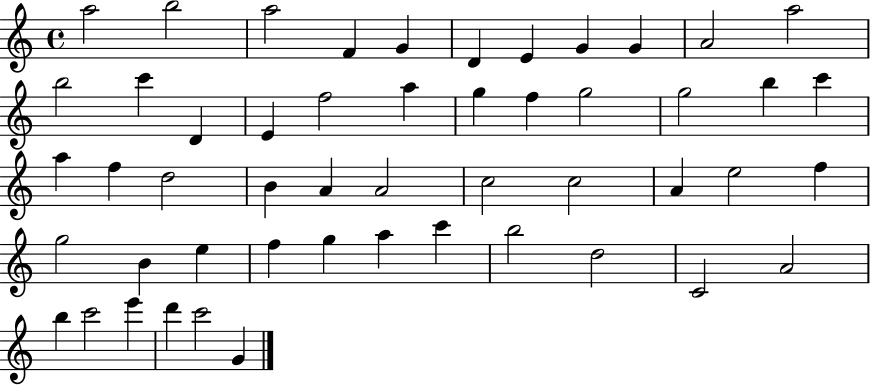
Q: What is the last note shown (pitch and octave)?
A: G4